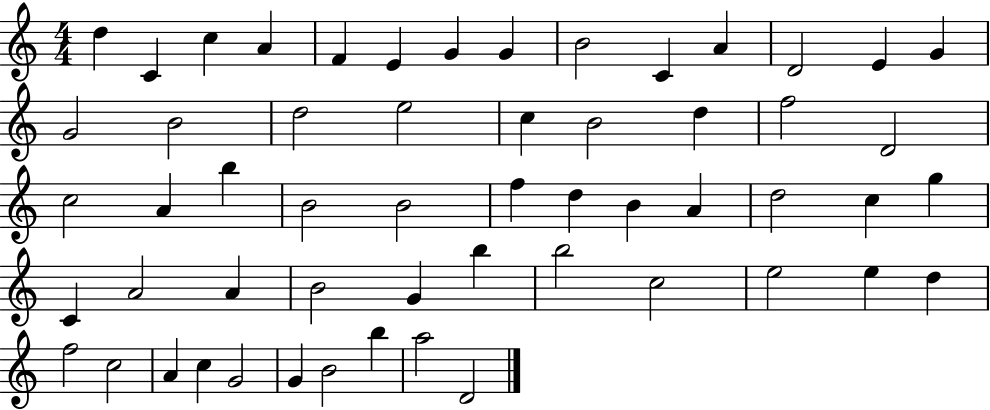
X:1
T:
M:4/4
L:1/8
K:C
d2 C2 c2 A2 | F2 E2 G2 G2 | B4 C2 A2 | D4 E2 G2 |
G4 B4 | d4 e4 | c2 B4 d2 | f4 D4 |
c4 A2 b2 | B4 B4 | f2 d2 B2 A2 | d4 c2 g2 |
C2 A4 A2 | B4 G2 b2 | b4 c4 | e4 e2 d2 |
f4 c4 | A2 c2 G4 | G2 B4 b2 | a4 D4 |]